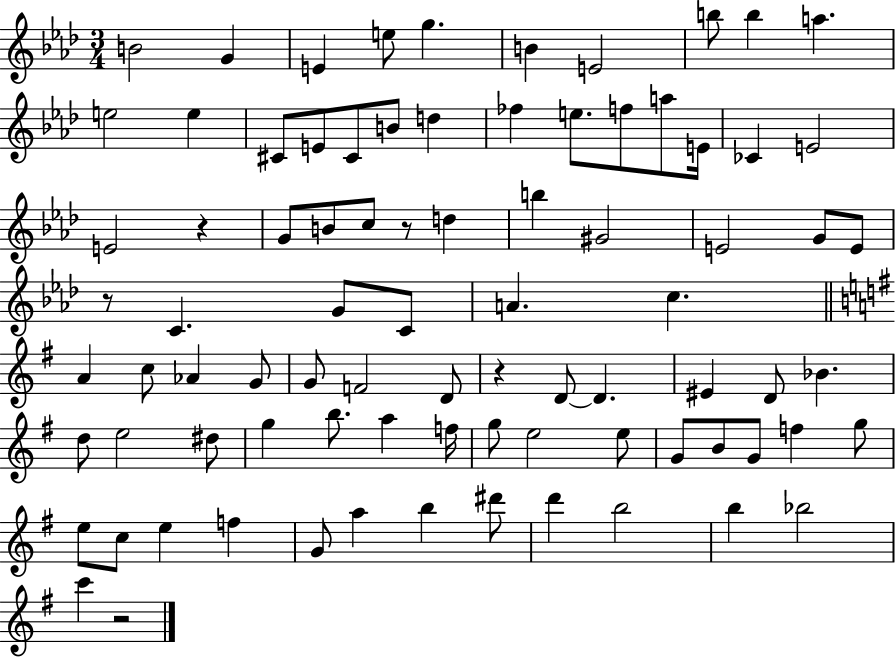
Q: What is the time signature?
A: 3/4